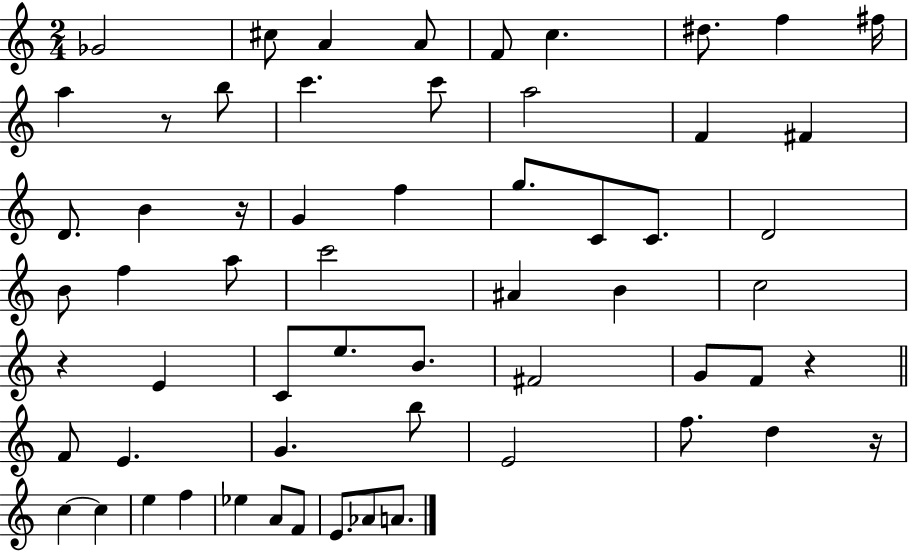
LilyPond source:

{
  \clef treble
  \numericTimeSignature
  \time 2/4
  \key c \major
  ges'2 | cis''8 a'4 a'8 | f'8 c''4. | dis''8. f''4 fis''16 | \break a''4 r8 b''8 | c'''4. c'''8 | a''2 | f'4 fis'4 | \break d'8. b'4 r16 | g'4 f''4 | g''8. c'8 c'8. | d'2 | \break b'8 f''4 a''8 | c'''2 | ais'4 b'4 | c''2 | \break r4 e'4 | c'8 e''8. b'8. | fis'2 | g'8 f'8 r4 | \break \bar "||" \break \key c \major f'8 e'4. | g'4. b''8 | e'2 | f''8. d''4 r16 | \break c''4~ c''4 | e''4 f''4 | ees''4 a'8 f'8 | e'8. aes'8 a'8. | \break \bar "|."
}